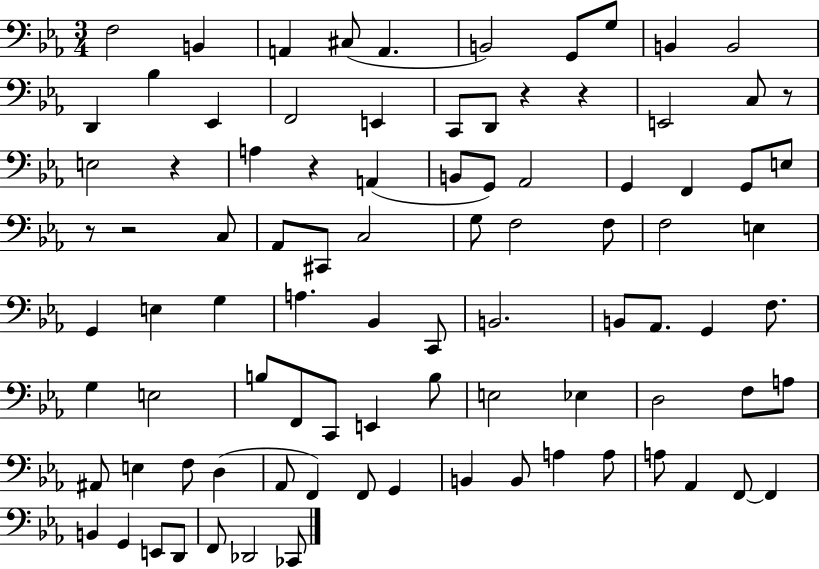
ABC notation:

X:1
T:
M:3/4
L:1/8
K:Eb clef=bass
F,4 =B,,2 | =A,,2 (^C, =A,,3 | =B,,4) G,, G, | =B,,2 =B,,4 |
D,,2 B,2 E,,2 | F,,4 =E,,2 | C,, D,, z2 z2 | =E,,4 C, z |
=E,4 z2 | =A,2 z2 (=A,,2 | =B,, G,,) A,,4 | G,,2 F,,2 G,, =E, |
z z4 C, | A,, ^C,, =C,4 | G, F,4 F, | F,4 =E,2 |
G,,2 =E,2 G,2 | =A,3 B,,2 C,, | =B,,6 | =B,, A,,3/2 G,,2 F,3/2 |
G,2 =E,4 | =B, F,, C,, =E,,2 =B, | =E,4 _E,2 | D,4 F, =A, |
^A,, =E,2 F, (D,2 | A,, F,,2) F,, G,,2 | =B,,2 =B,, =A,2 =A, | =A, _A,,2 F,,- F,,2 |
=B,,2 G,,2 =E,, D,, | F,, _D,,4 _C,, |]